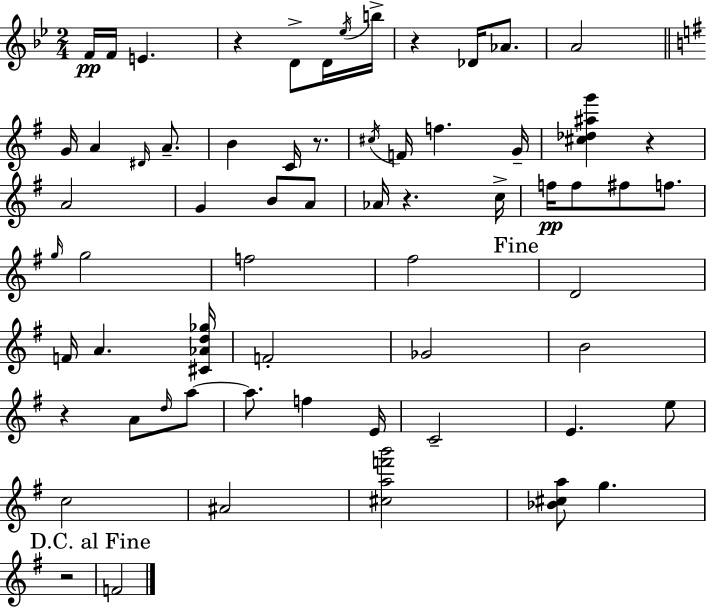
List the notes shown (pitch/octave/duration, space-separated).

F4/s F4/s E4/q. R/q D4/e D4/s {Eb5/s} B5/s R/q Db4/s Ab4/e. A4/h G4/s A4/q {D#4/s} A4/e. B4/q C4/s R/e. {C#5/s} F4/s F5/q. G4/s [C#5,Db5,A#5,G6]/q R/q A4/h G4/q B4/e A4/e Ab4/s R/q. C5/s F5/s F5/e F#5/e F5/e. {G5/s} G5/h F5/h F#5/h D4/h F4/s A4/q. [C#4,Ab4,D5,Gb5]/s F4/h Gb4/h B4/h R/q A4/e {D5/s} A5/e A5/e. F5/q E4/s C4/h E4/q. E5/e C5/h A#4/h [C#5,A5,F6,B6]/h [Bb4,C#5,A5]/e G5/q. R/h F4/h